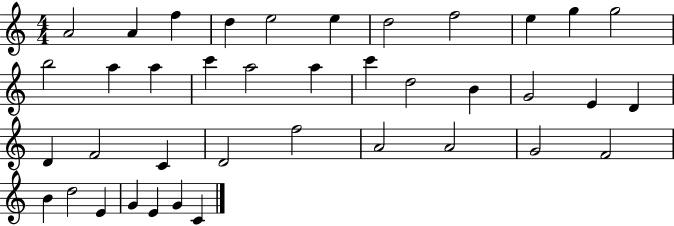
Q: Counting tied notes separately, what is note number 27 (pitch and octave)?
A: D4